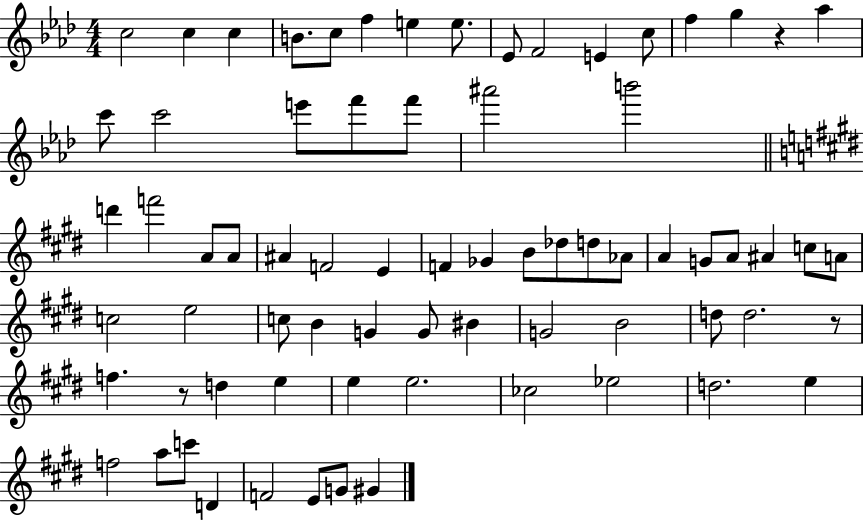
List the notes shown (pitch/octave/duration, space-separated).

C5/h C5/q C5/q B4/e. C5/e F5/q E5/q E5/e. Eb4/e F4/h E4/q C5/e F5/q G5/q R/q Ab5/q C6/e C6/h E6/e F6/e F6/e A#6/h B6/h D6/q F6/h A4/e A4/e A#4/q F4/h E4/q F4/q Gb4/q B4/e Db5/e D5/e Ab4/e A4/q G4/e A4/e A#4/q C5/e A4/e C5/h E5/h C5/e B4/q G4/q G4/e B#4/q G4/h B4/h D5/e D5/h. R/e F5/q. R/e D5/q E5/q E5/q E5/h. Cb5/h Eb5/h D5/h. E5/q F5/h A5/e C6/e D4/q F4/h E4/e G4/e G#4/q